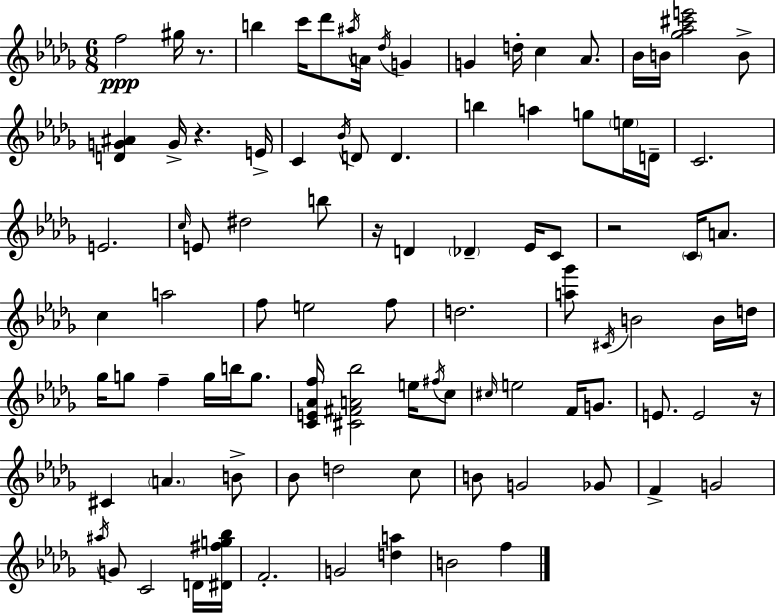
{
  \clef treble
  \numericTimeSignature
  \time 6/8
  \key bes \minor
  f''2\ppp gis''16 r8. | b''4 c'''16 des'''8 \acciaccatura { ais''16 } a'16 \acciaccatura { des''16 } g'4 | g'4 d''16-. c''4 aes'8. | bes'16 b'16 <ges'' aes'' cis''' e'''>2 b'8-> | \break <d' g' ais'>4 g'16-> r4. e'16-> | c'4 \acciaccatura { bes'16 } d'8 d'4. | b''4 a''4 g''8 \parenthesize e''16 d'16-- | c'2. | \break e'2. | \grace { c''16 } e'8 dis''2 b''8 | r16 d'4 \parenthesize des'4-- ees'16 c'8 | r2 \parenthesize c'16 a'8. | \break c''4 a''2 | f''8 e''2 f''8 | d''2. | <a'' ges'''>8 \acciaccatura { cis'16 } b'2 b'16 d''16 | \break ges''16 g''8 f''4-- g''16 b''16 g''8. | <c' e' aes' f''>16 <cis' fis' a' bes''>2 e''16 \acciaccatura { fis''16 } c''8 | \grace { cis''16 } e''2 f'16 g'8. | e'8. e'2 r16 | \break cis'4 \parenthesize a'4. b'8-> | bes'8 d''2 c''8 | b'8 g'2 ges'8 | f'4-> g'2 | \break \acciaccatura { ais''16 } g'8 c'2 d'16 <dis' fis'' g'' bes''>16 | f'2.-. | g'2 <d'' a''>4 | b'2 f''4 | \break \bar "|."
}